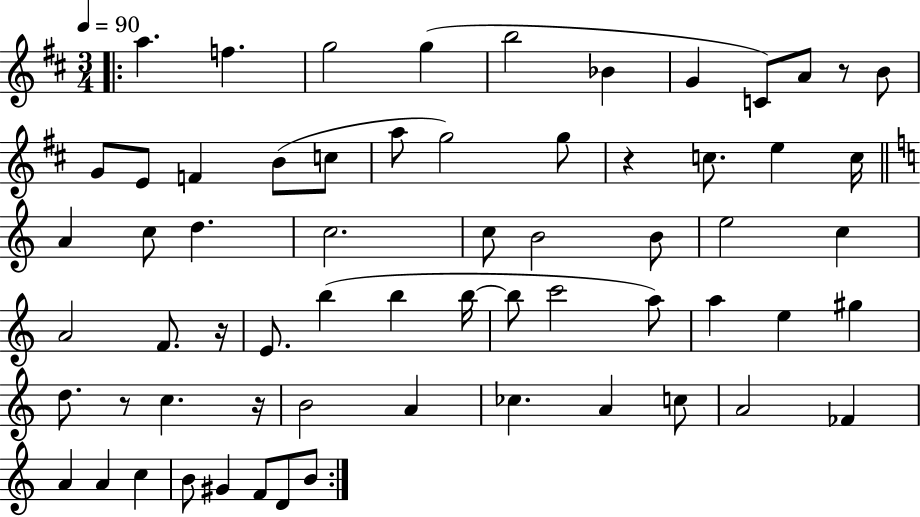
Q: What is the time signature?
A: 3/4